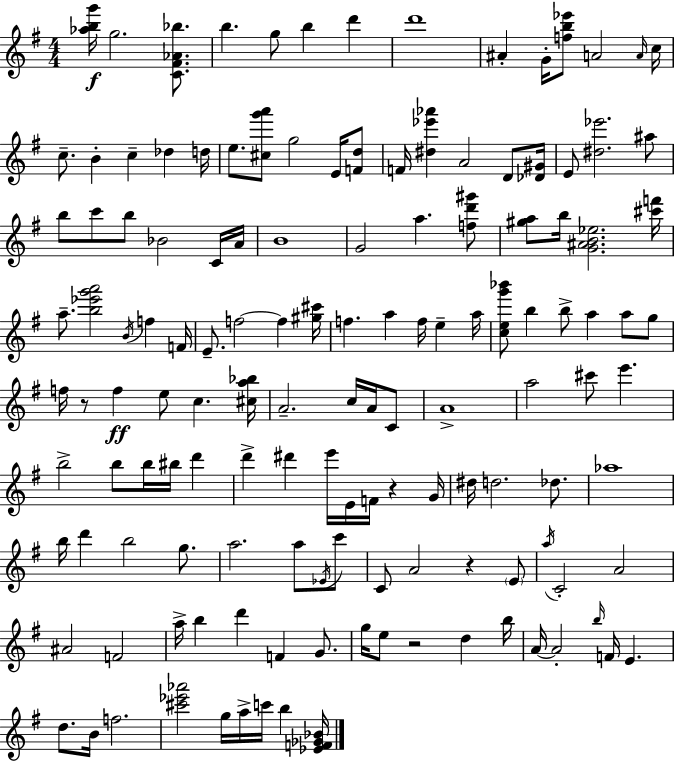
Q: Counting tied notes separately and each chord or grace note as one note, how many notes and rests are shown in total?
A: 137